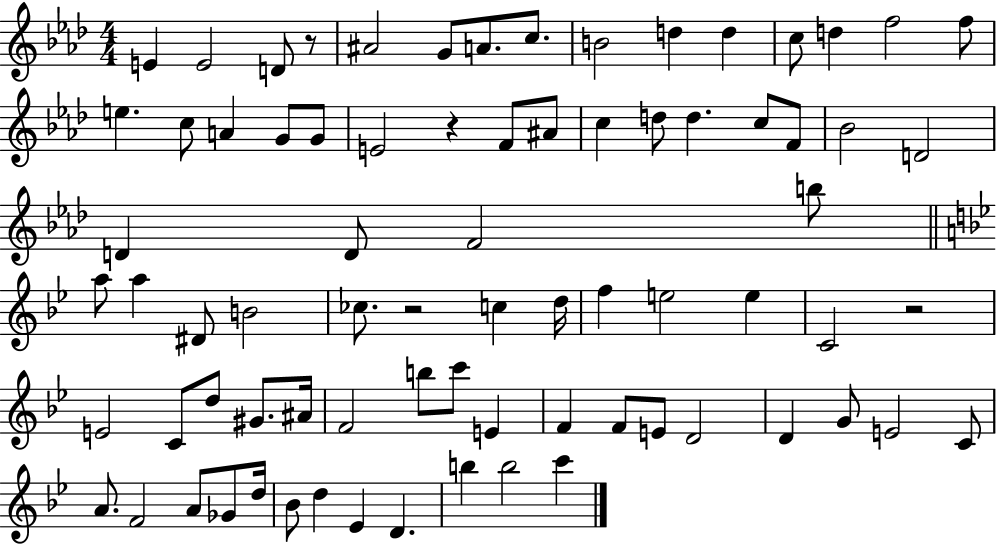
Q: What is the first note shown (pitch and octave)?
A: E4